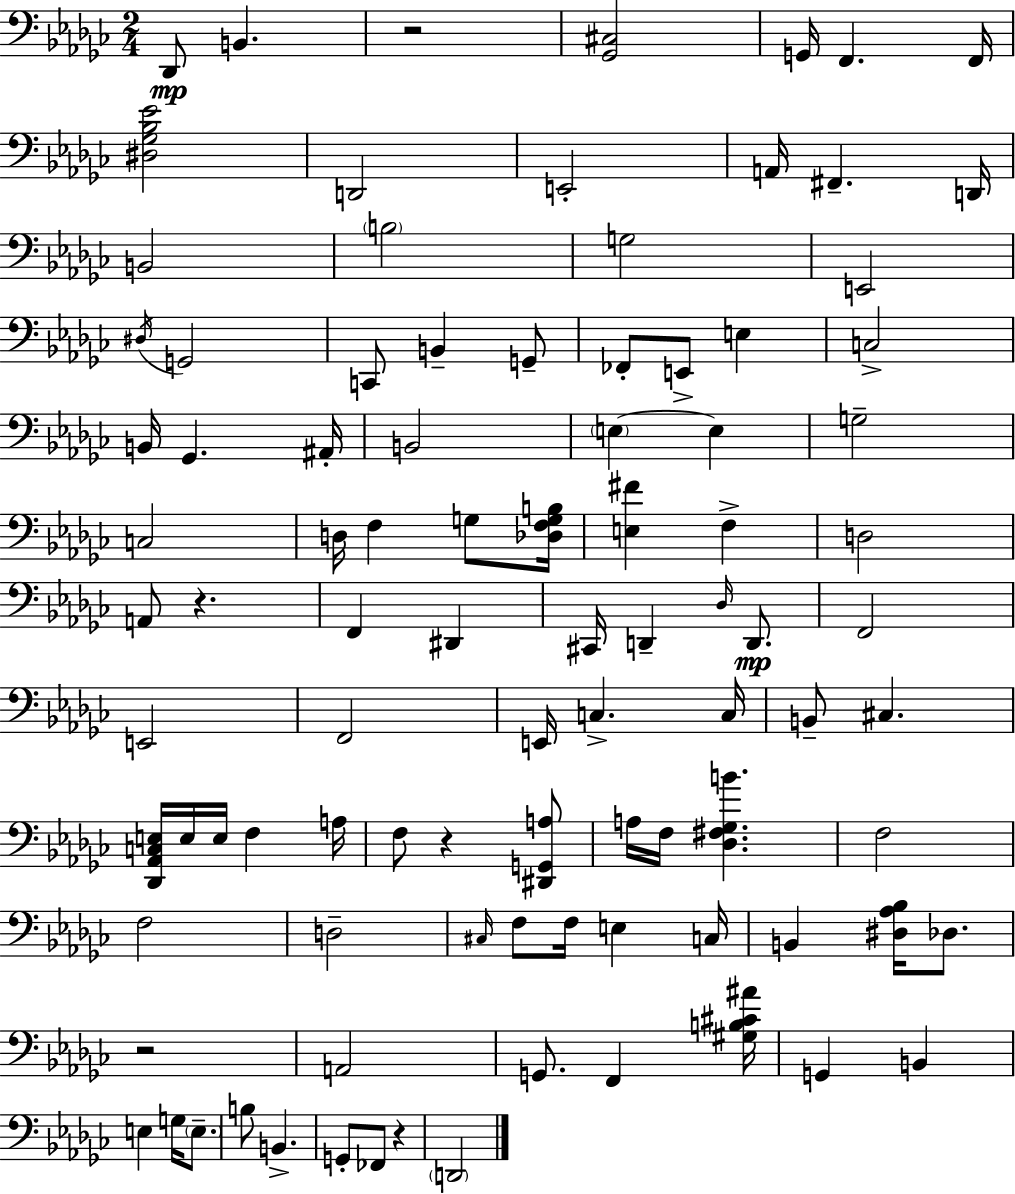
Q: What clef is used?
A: bass